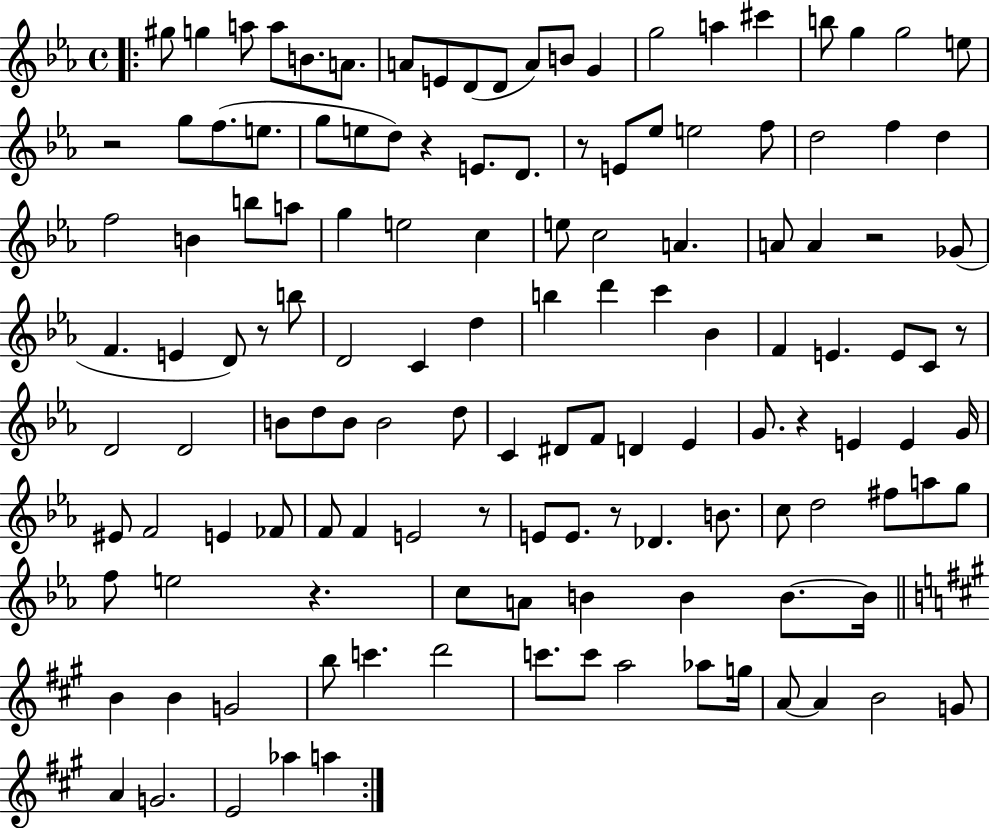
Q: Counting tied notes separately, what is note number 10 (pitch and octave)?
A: D4